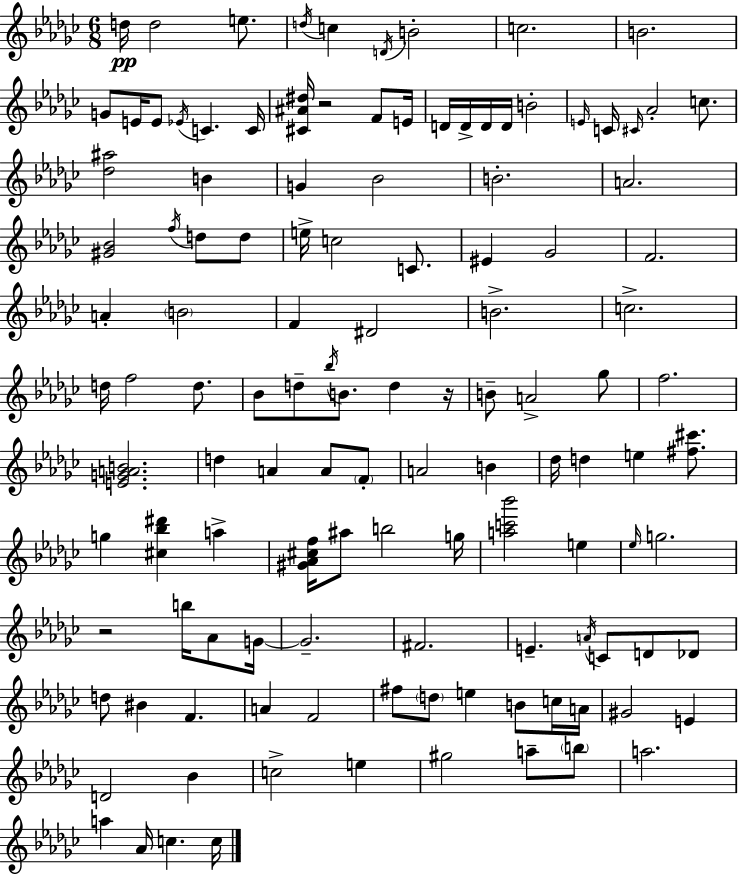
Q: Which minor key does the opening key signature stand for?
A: Eb minor